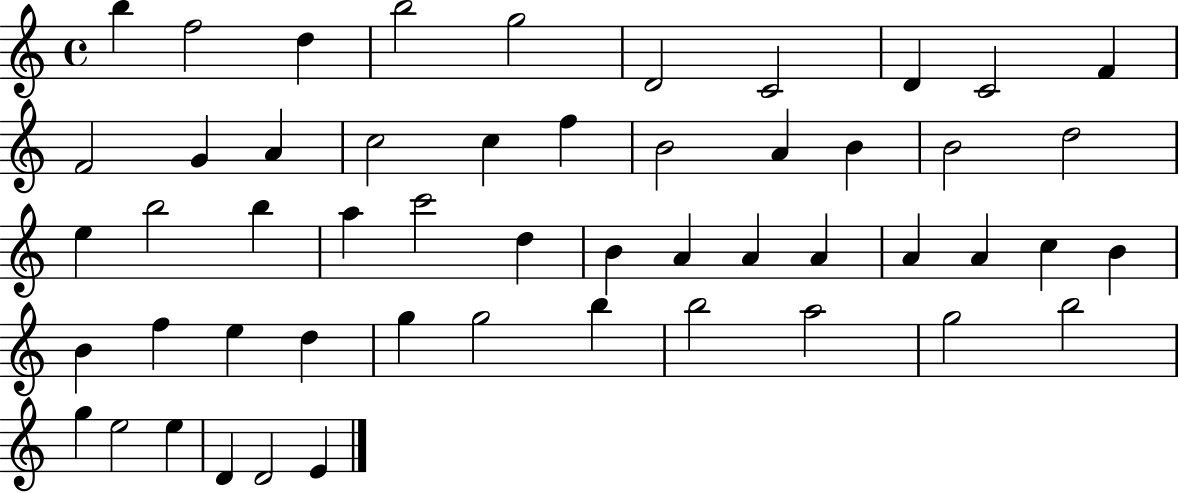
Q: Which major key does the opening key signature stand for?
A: C major